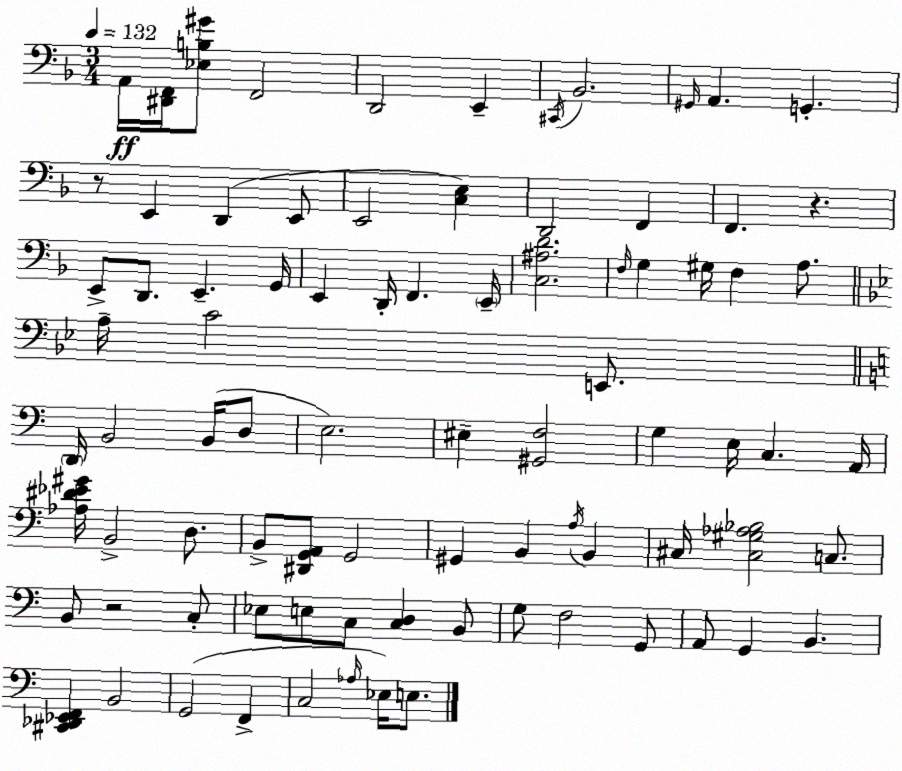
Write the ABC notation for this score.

X:1
T:
M:3/4
L:1/8
Q:1/4=132
K:Dm clef=bass
!ff!A,,/2 [^D,,F,,]/2 [_E,=B,^G] F,,4 | D,,4 !tenuto!E,,2 | {/^C,,/2} B,,6 | {^G,,/2} A,,3 .=G,,3 |
z E,,2 (D,,2 E,, | E,,4 [C,E,]2) | D,,4 F,,2 | F,,3 z3 |
!accent!E,, D,,3/2 !tenuto!E,,3 G,,/2 | E,,2 .D,,/2 F,,3 !tenuto!E,,/2 | [C,^A,D]6 | {F,/2} G,2 ^G,/2 F,2 A,3/2 ||
K:Bb clef=bass
!tenuto!A,/2 C4 =E,,3/2 ||
K:C clef=bass
D,,/2 B,,4 (B,,/2 D, | E,6) | !tenuto!^E,2 [^G,,F,]4 | G,2 E,/2 C,3 A,,/2 |
[_A,^D_E^G]/2 !accent!B,,4 =D,3/2 | !accent!B,, [^D,,G,,A,,] G,,4 | ^G,,2 B,,2 {/A,/2} B,,2 | ^C,/2 [^C,^G,_A,_B,]4 =C,3/2 |
B,, z4 .C, | _E, =E, C, [C,D,]2 B,, | G, F,4 G,, | A,, G,,2 B,,3 |
[^C,,_D,,_E,,F,,]2 B,,4 | (G,,4 !accent!F,,2 | C,4 {_A,/2} _E,/2) =E,3/2 |]